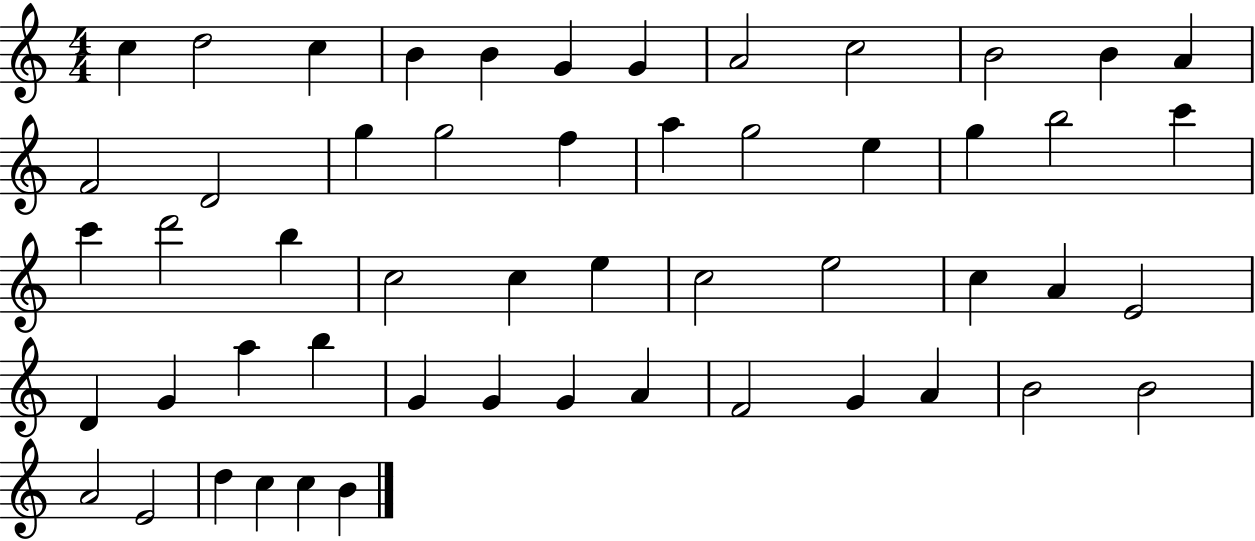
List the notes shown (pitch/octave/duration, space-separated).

C5/q D5/h C5/q B4/q B4/q G4/q G4/q A4/h C5/h B4/h B4/q A4/q F4/h D4/h G5/q G5/h F5/q A5/q G5/h E5/q G5/q B5/h C6/q C6/q D6/h B5/q C5/h C5/q E5/q C5/h E5/h C5/q A4/q E4/h D4/q G4/q A5/q B5/q G4/q G4/q G4/q A4/q F4/h G4/q A4/q B4/h B4/h A4/h E4/h D5/q C5/q C5/q B4/q